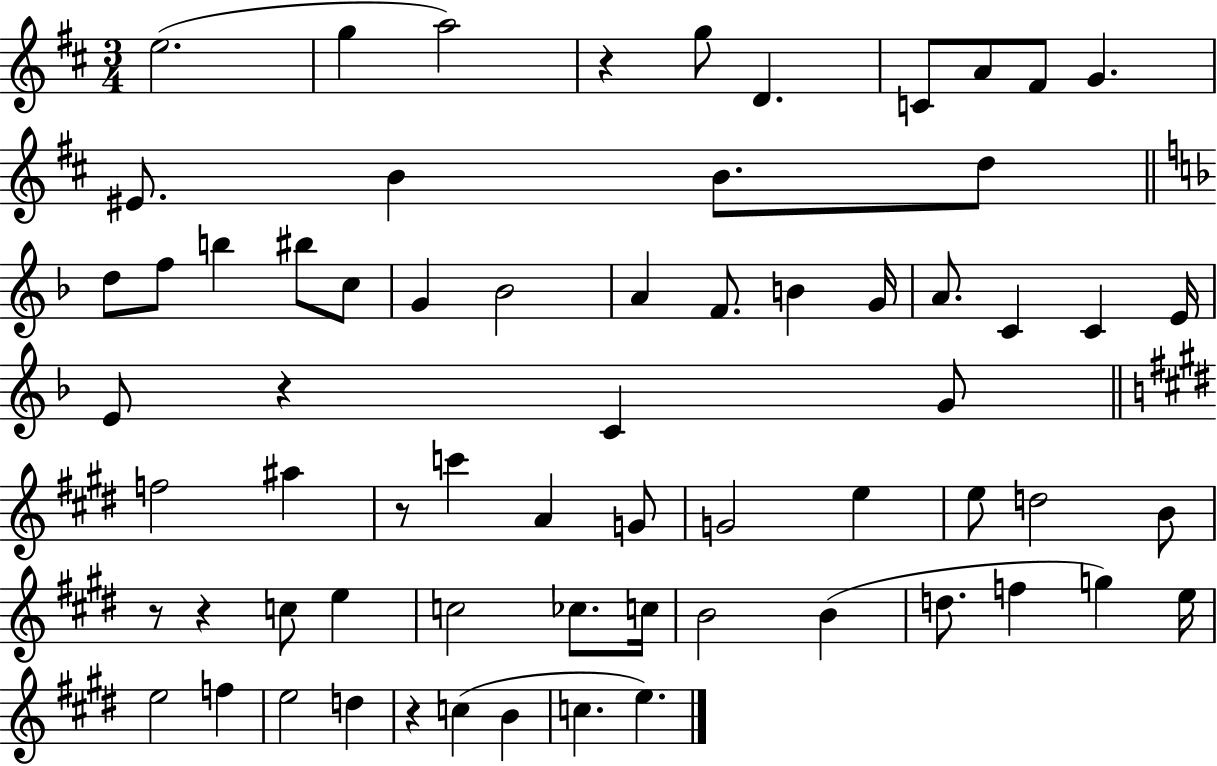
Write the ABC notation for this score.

X:1
T:
M:3/4
L:1/8
K:D
(e6 | g2 a4) | z2 g D3 | =C A F G3 |
^E3/2 B2 B3/2 d ||
K:Dm
d f =b2 ^b c | G2 B4 | A2 F3/2 =B2 G/2 | A3/2 C2 C2 E/2 |
E z2 C2 G ||
K:E
=f4 ^a2 | z =c'2 A2 =G | =G4 e2 | e =d4 B |
z z2 =c e2 | =c4 _c3/2 =c/2 | B4 (B2 | =d3/2 =f2 =g2) e/2 |
e4 =f2 | e4 =d2 | z2 (=c2 B2 | =c3 e3) |]